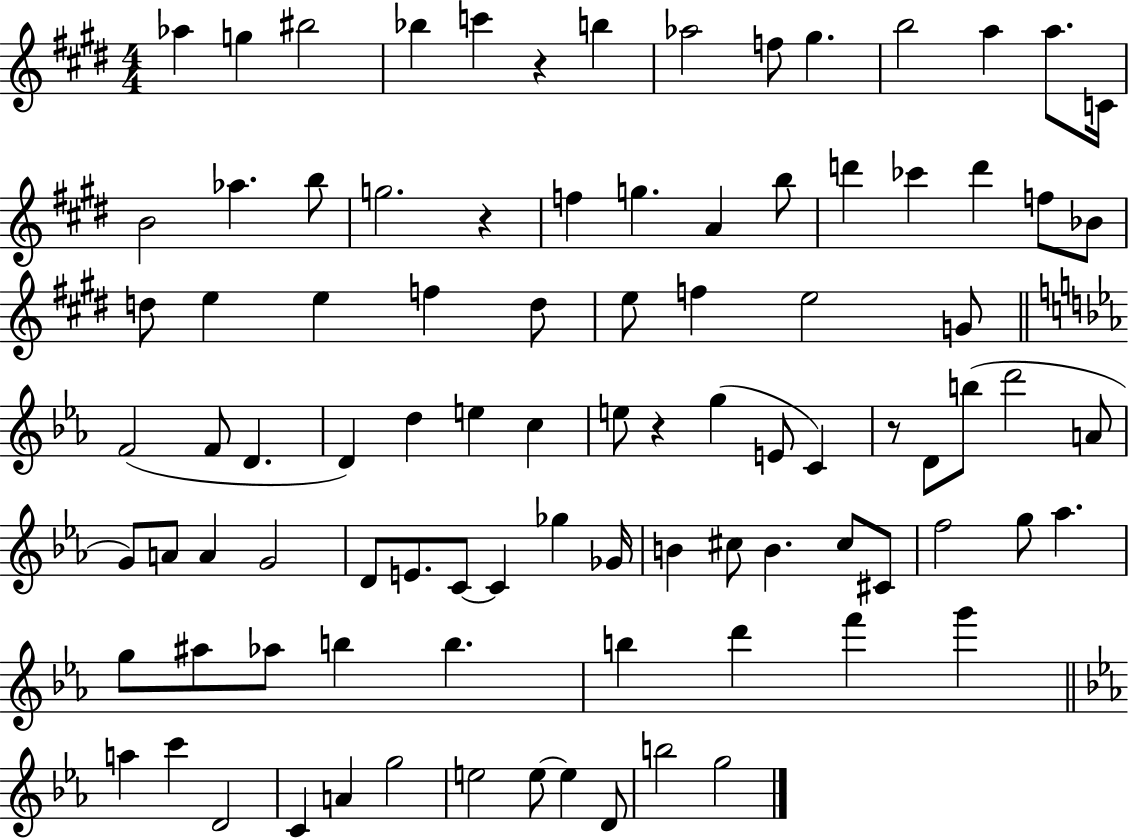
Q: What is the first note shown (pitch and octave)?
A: Ab5